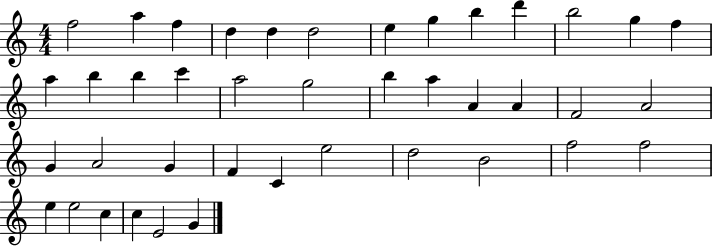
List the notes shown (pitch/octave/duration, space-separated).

F5/h A5/q F5/q D5/q D5/q D5/h E5/q G5/q B5/q D6/q B5/h G5/q F5/q A5/q B5/q B5/q C6/q A5/h G5/h B5/q A5/q A4/q A4/q F4/h A4/h G4/q A4/h G4/q F4/q C4/q E5/h D5/h B4/h F5/h F5/h E5/q E5/h C5/q C5/q E4/h G4/q